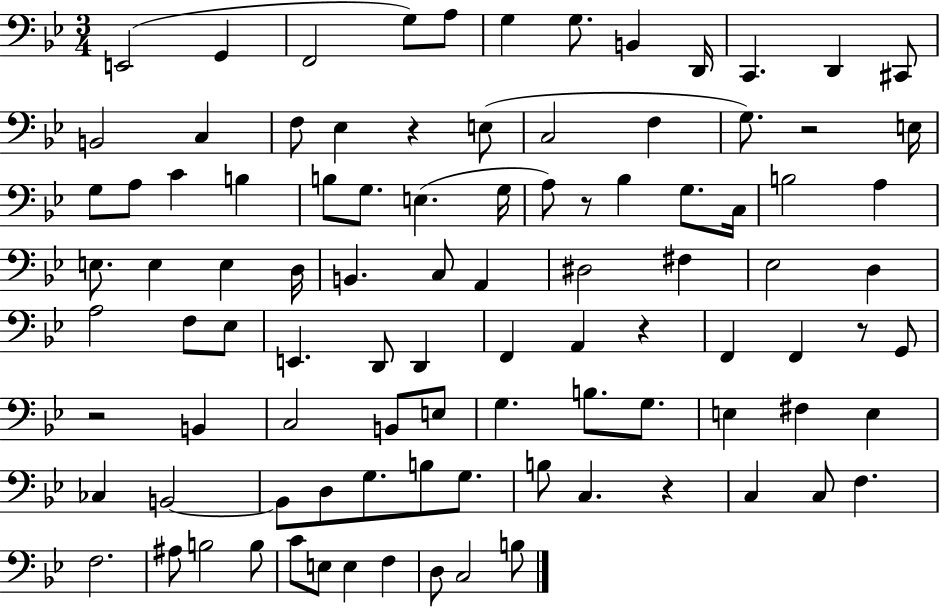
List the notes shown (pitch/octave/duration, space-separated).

E2/h G2/q F2/h G3/e A3/e G3/q G3/e. B2/q D2/s C2/q. D2/q C#2/e B2/h C3/q F3/e Eb3/q R/q E3/e C3/h F3/q G3/e. R/h E3/s G3/e A3/e C4/q B3/q B3/e G3/e. E3/q. G3/s A3/e R/e Bb3/q G3/e. C3/s B3/h A3/q E3/e. E3/q E3/q D3/s B2/q. C3/e A2/q D#3/h F#3/q Eb3/h D3/q A3/h F3/e Eb3/e E2/q. D2/e D2/q F2/q A2/q R/q F2/q F2/q R/e G2/e R/h B2/q C3/h B2/e E3/e G3/q. B3/e. G3/e. E3/q F#3/q E3/q Cb3/q B2/h B2/e D3/e G3/e. B3/e G3/e. B3/e C3/q. R/q C3/q C3/e F3/q. F3/h. A#3/e B3/h B3/e C4/e E3/e E3/q F3/q D3/e C3/h B3/e